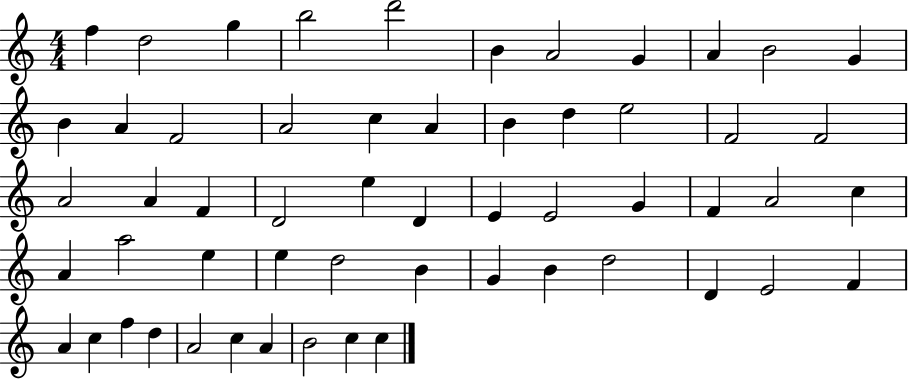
X:1
T:
M:4/4
L:1/8
K:C
f2 d4 g2 | b4 d'4 | B2 A4 G2 | A2 B4 G2 |
B2 A2 F4 | A4 c2 A2 | B2 d2 e4 | F4 F4 |
A4 A2 F2 | D4 e2 D2 | E2 E4 G2 | F2 A4 c2 |
A2 a4 e2 | e2 d4 B2 | G2 B2 d4 | D2 E4 F2 |
A2 c2 f2 d2 | A4 c2 A2 | B4 c2 c2 |]